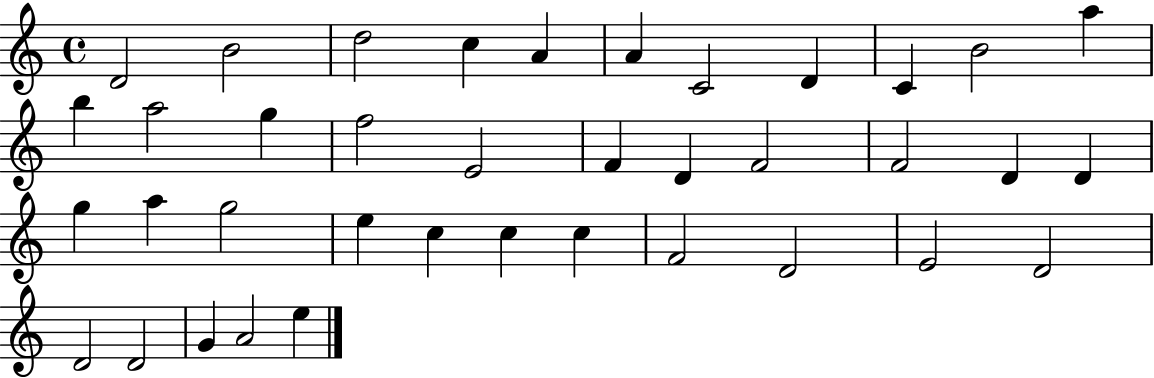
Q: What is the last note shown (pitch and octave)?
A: E5